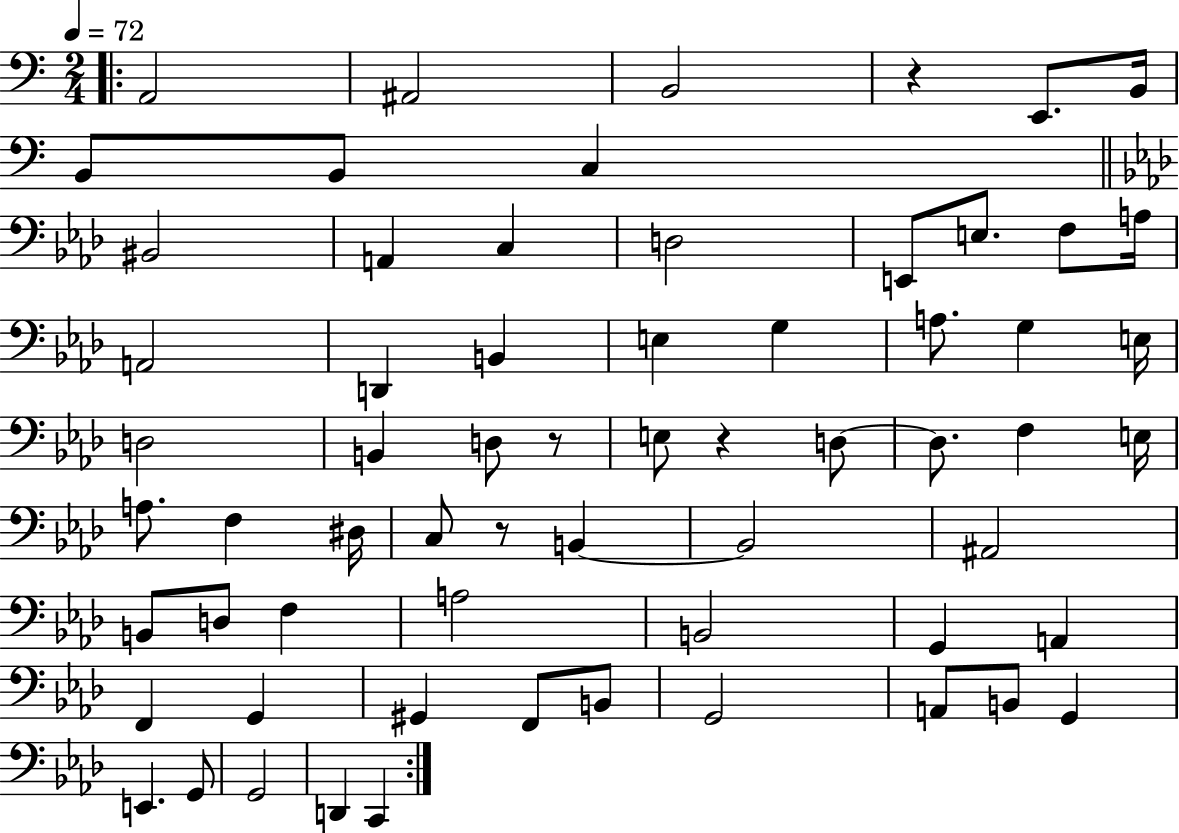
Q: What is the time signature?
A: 2/4